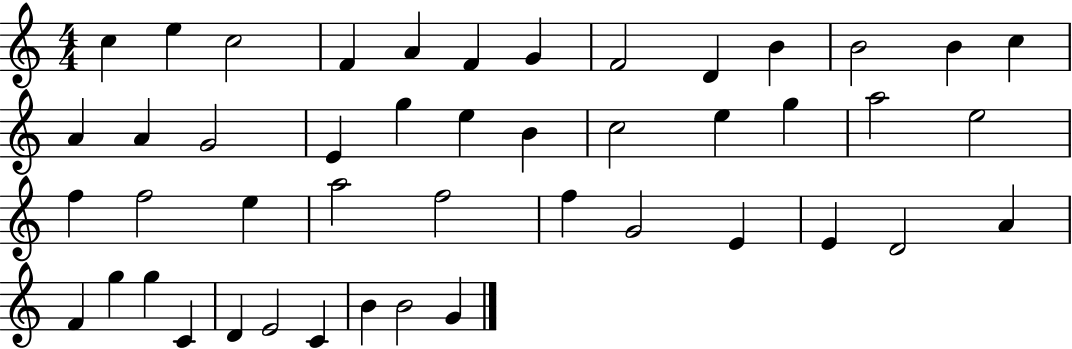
C5/q E5/q C5/h F4/q A4/q F4/q G4/q F4/h D4/q B4/q B4/h B4/q C5/q A4/q A4/q G4/h E4/q G5/q E5/q B4/q C5/h E5/q G5/q A5/h E5/h F5/q F5/h E5/q A5/h F5/h F5/q G4/h E4/q E4/q D4/h A4/q F4/q G5/q G5/q C4/q D4/q E4/h C4/q B4/q B4/h G4/q